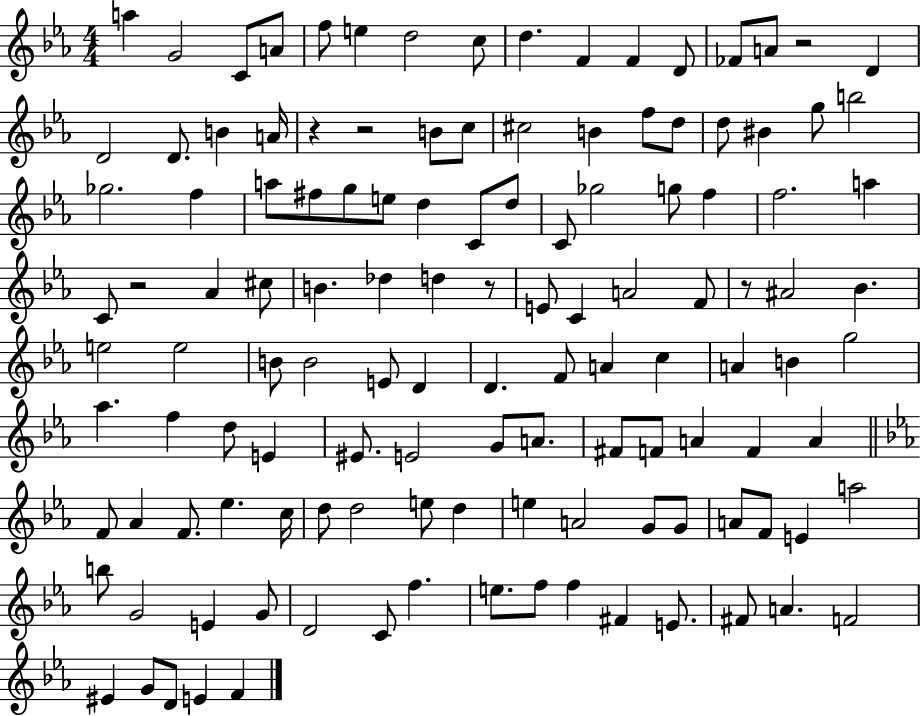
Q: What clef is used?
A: treble